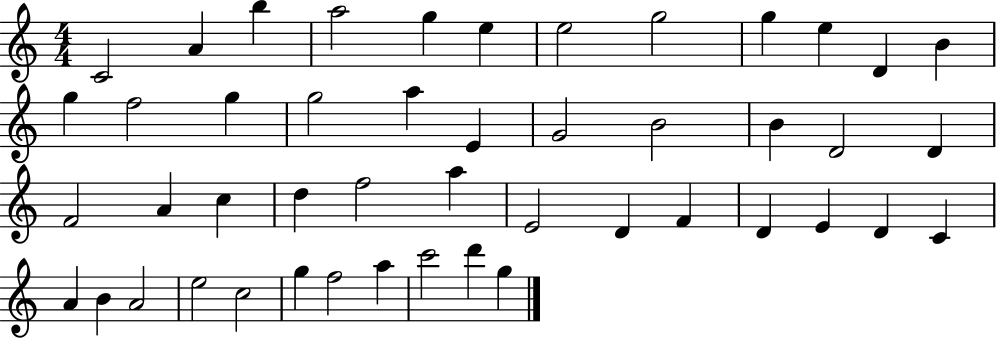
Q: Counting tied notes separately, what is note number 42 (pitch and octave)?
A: G5